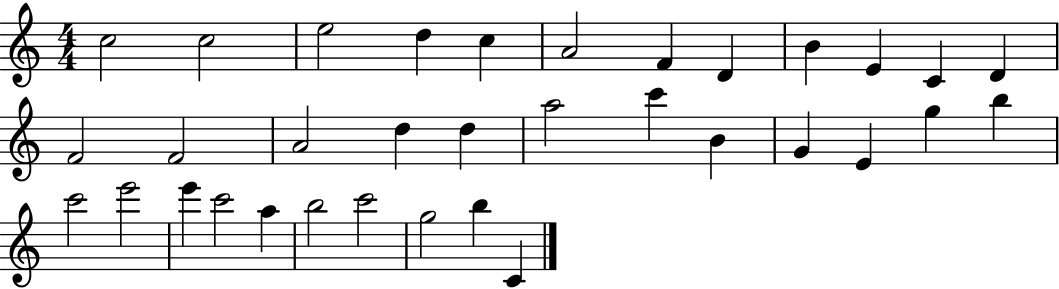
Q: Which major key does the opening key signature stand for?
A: C major